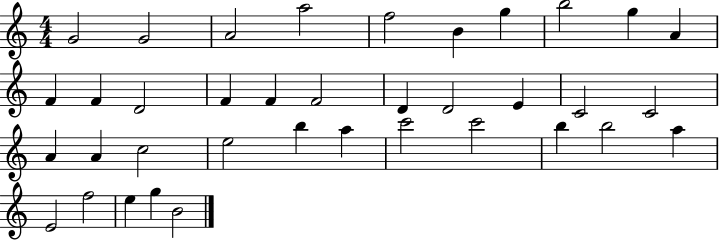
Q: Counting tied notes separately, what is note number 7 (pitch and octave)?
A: G5